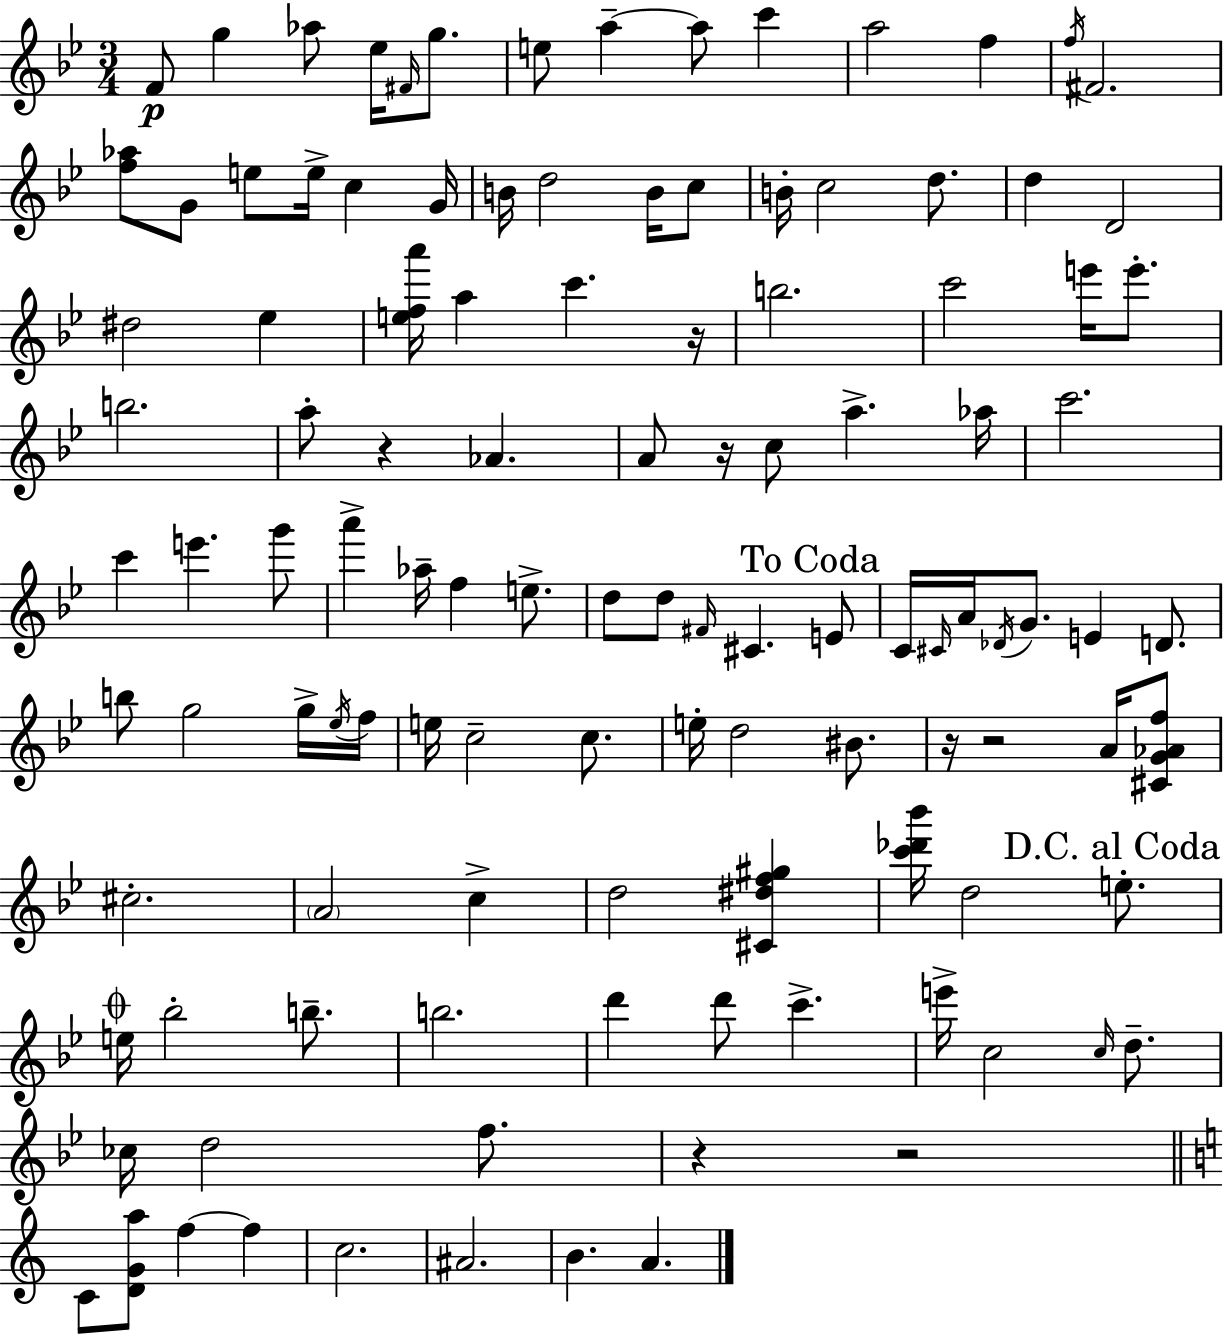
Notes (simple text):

F4/e G5/q Ab5/e Eb5/s {F#4/s} G5/e. E5/e A5/q A5/e C6/q A5/h F5/q {F5/s} F#4/h. [F5,Ab5]/e G4/e E5/e E5/s C5/q G4/s B4/s D5/h B4/s C5/e B4/s C5/h D5/e. D5/q D4/h D#5/h Eb5/q [E5,F5,A6]/s A5/q C6/q. R/s B5/h. C6/h E6/s E6/e. B5/h. A5/e R/q Ab4/q. A4/e R/s C5/e A5/q. Ab5/s C6/h. C6/q E6/q. G6/e A6/q Ab5/s F5/q E5/e. D5/e D5/e {F#4/s} C#4/q. E4/e C4/s {C#4/s} A4/s {Db4/s} G4/e. E4/q D4/e. B5/e G5/h G5/s {Eb5/s} F5/s E5/s C5/h C5/e. E5/s D5/h B#4/e. R/s R/h A4/s [C#4,G4,Ab4,F5]/e C#5/h. A4/h C5/q D5/h [C#4,D#5,F5,G#5]/q [C6,Db6,Bb6]/s D5/h E5/e. E5/s Bb5/h B5/e. B5/h. D6/q D6/e C6/q. E6/s C5/h {C5/s} D5/e. Cb5/s D5/h F5/e. R/q R/h C4/e [D4,G4,A5]/e F5/q F5/q C5/h. A#4/h. B4/q. A4/q.